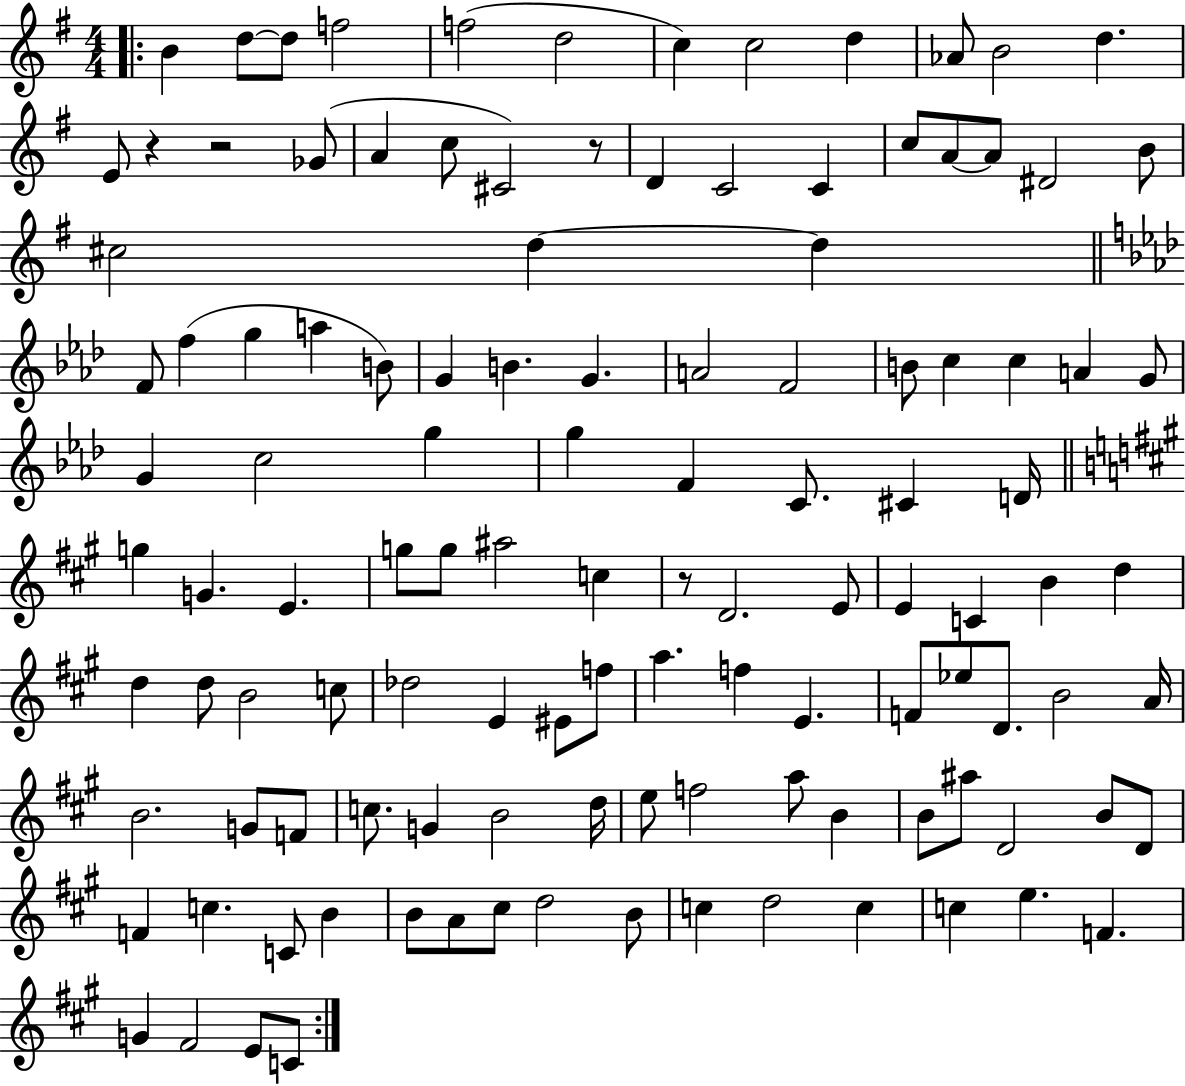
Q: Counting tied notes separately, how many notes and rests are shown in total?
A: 119